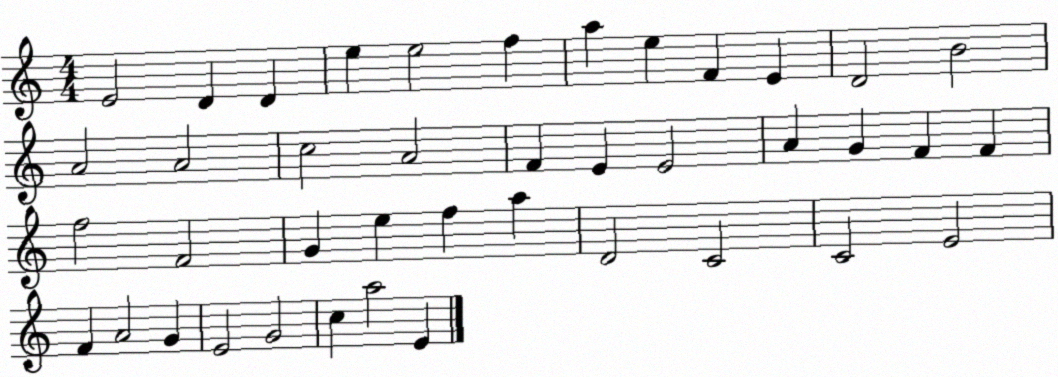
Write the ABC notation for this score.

X:1
T:
M:4/4
L:1/8
K:C
E4 D2 D2 | e2 e4 f2 | a2 e2 F2 E2 | D4 B4 |
A4 A4 | c4 A4 | F2 E2 E4 | A2 G2 F2 F2 |
f4 F4 | G2 e2 f2 a2 | D4 C4 | C4 E4 |
F2 A4 G2 | E4 G4 | c2 a4 E2 |]